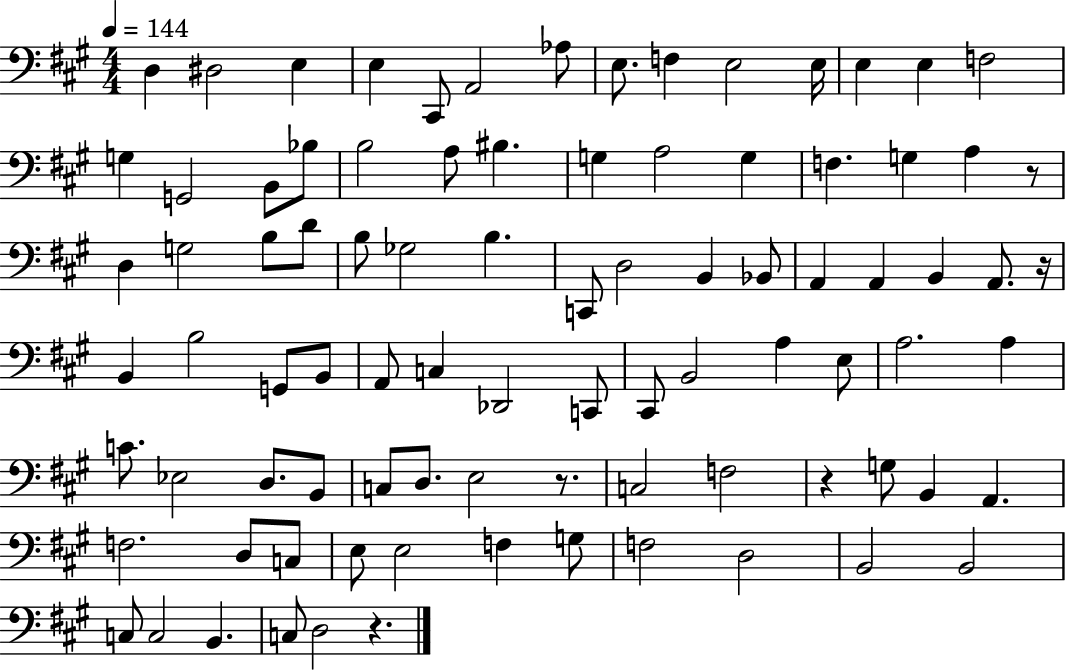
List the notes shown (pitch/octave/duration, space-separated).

D3/q D#3/h E3/q E3/q C#2/e A2/h Ab3/e E3/e. F3/q E3/h E3/s E3/q E3/q F3/h G3/q G2/h B2/e Bb3/e B3/h A3/e B#3/q. G3/q A3/h G3/q F3/q. G3/q A3/q R/e D3/q G3/h B3/e D4/e B3/e Gb3/h B3/q. C2/e D3/h B2/q Bb2/e A2/q A2/q B2/q A2/e. R/s B2/q B3/h G2/e B2/e A2/e C3/q Db2/h C2/e C#2/e B2/h A3/q E3/e A3/h. A3/q C4/e. Eb3/h D3/e. B2/e C3/e D3/e. E3/h R/e. C3/h F3/h R/q G3/e B2/q A2/q. F3/h. D3/e C3/e E3/e E3/h F3/q G3/e F3/h D3/h B2/h B2/h C3/e C3/h B2/q. C3/e D3/h R/q.